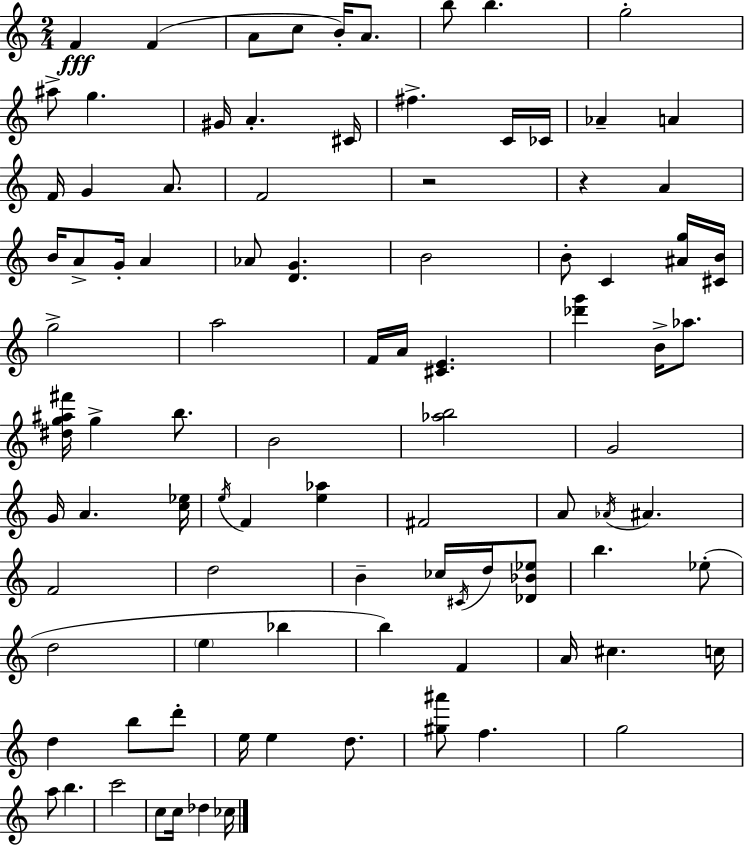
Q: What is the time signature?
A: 2/4